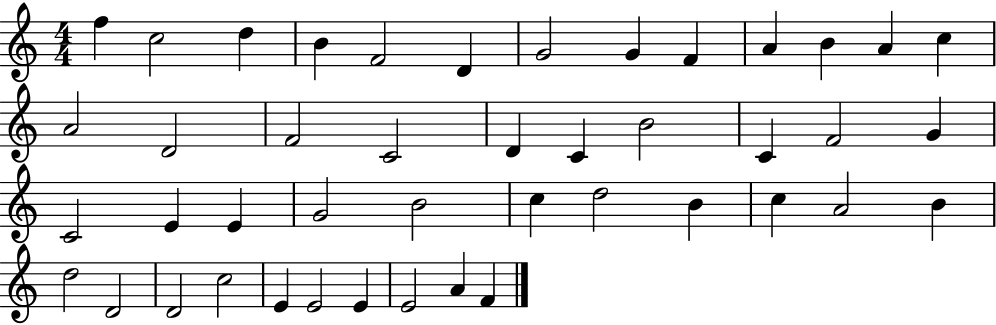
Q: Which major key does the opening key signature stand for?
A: C major